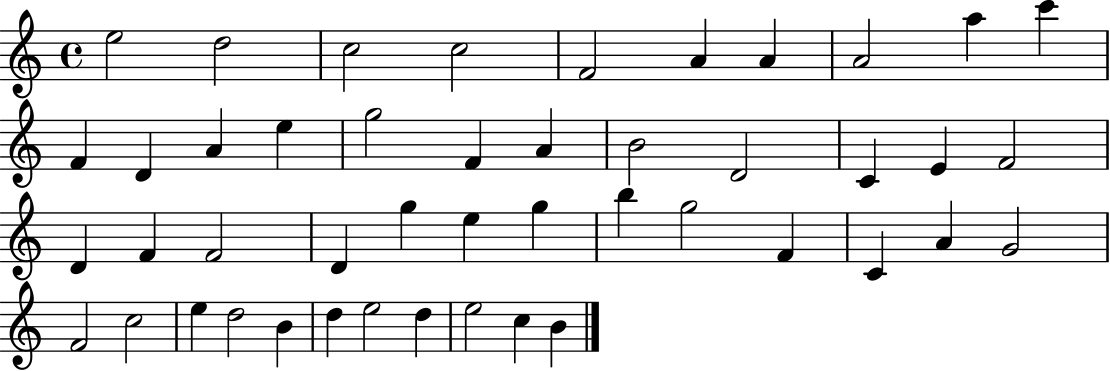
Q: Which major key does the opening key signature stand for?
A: C major